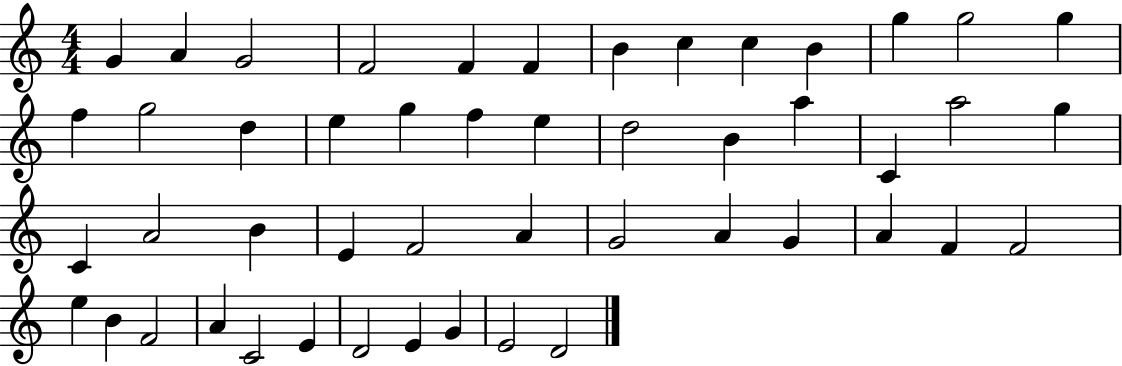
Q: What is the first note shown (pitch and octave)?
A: G4